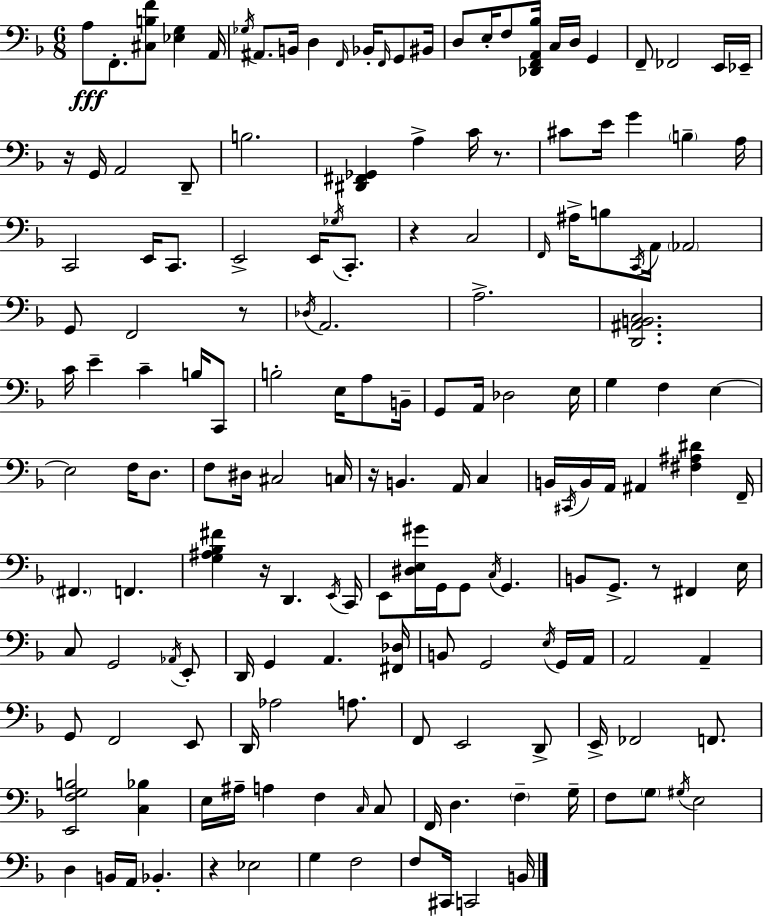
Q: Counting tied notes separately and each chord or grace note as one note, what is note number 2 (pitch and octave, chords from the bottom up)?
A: F2